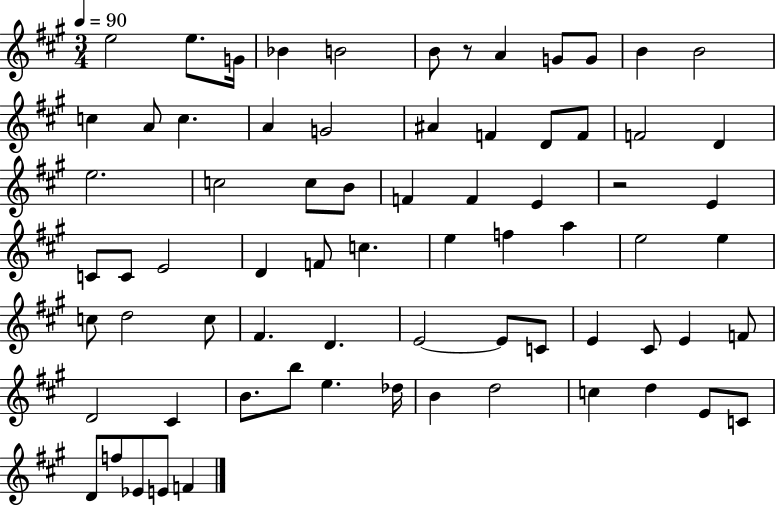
E5/h E5/e. G4/s Bb4/q B4/h B4/e R/e A4/q G4/e G4/e B4/q B4/h C5/q A4/e C5/q. A4/q G4/h A#4/q F4/q D4/e F4/e F4/h D4/q E5/h. C5/h C5/e B4/e F4/q F4/q E4/q R/h E4/q C4/e C4/e E4/h D4/q F4/e C5/q. E5/q F5/q A5/q E5/h E5/q C5/e D5/h C5/e F#4/q. D4/q. E4/h E4/e C4/e E4/q C#4/e E4/q F4/e D4/h C#4/q B4/e. B5/e E5/q. Db5/s B4/q D5/h C5/q D5/q E4/e C4/e D4/e F5/e Eb4/e E4/e F4/q